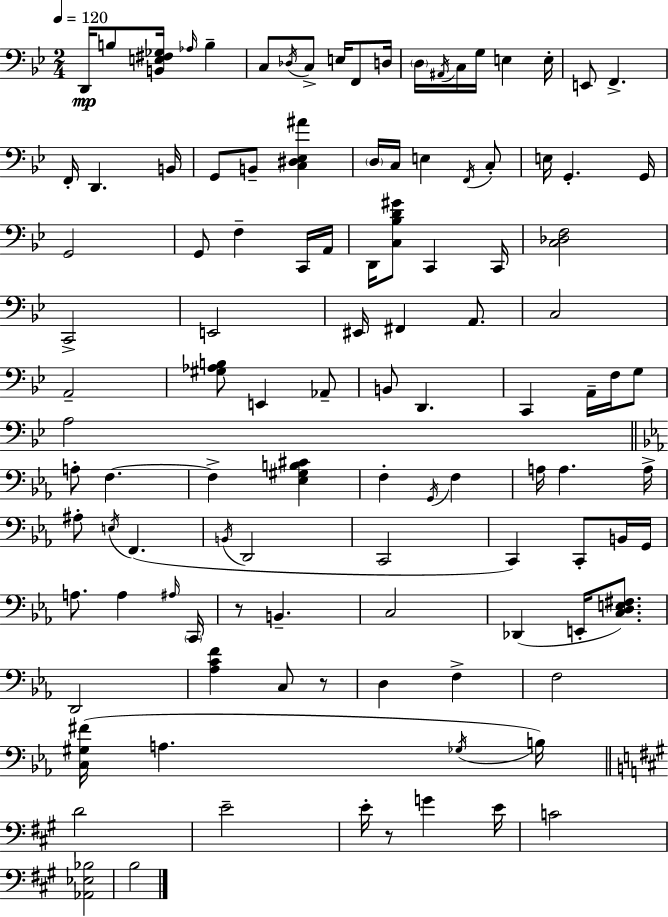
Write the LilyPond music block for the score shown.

{
  \clef bass
  \numericTimeSignature
  \time 2/4
  \key g \minor
  \tempo 4 = 120
  d,16\mp b8 <b, e fis ges>16 \grace { aes16 } b4-- | c8 \acciaccatura { des16 } c8-> e16 f,8 d16 | \parenthesize d16 \acciaccatura { ais,16 } c16 g16 e4 e16-. | e,8 f,4.-> | \break f,16-. d,4. b,16 | g,8 b,8-- <c dis ees ais'>4 | \parenthesize d16 c16 e4 \acciaccatura { f,16 } c8-. | e16 g,4.-. g,16 | \break g,2 | g,8 f4-- c,16 a,16 | d,16 <c bes d' gis'>8 c,4 c,16 | <c des f>2 | \break c,2-> | e,2 | eis,16 fis,4 a,8. | c2 | \break a,2-- | <gis aes b>8 e,4 aes,8-- | b,8 d,4. | c,4 a,16-- f16 g8 | \break a2 | \bar "||" \break \key ees \major a8-. f4.~ | f4-> <ees gis b cis'>4 | f4-. \acciaccatura { g,16 } f4 | a16 a4. a16-> | \break ais8-. \acciaccatura { e16 } f,4.( | \acciaccatura { b,16 } d,2 | c,2 | c,4) c,8-. b,16 g,16 | \break a8. a4 \grace { ais16 } \parenthesize c,16 | r8 b,4.-- | c2 | des,4( e,16-. <c d e fis>8.) | \break d,2 | <aes c' f'>4 c8 r8 | d4 f4-> | f2 | \break <c gis fis'>16( a4. \acciaccatura { ges16 } b16) | \bar "||" \break \key a \major d'2 | e'2-- | e'16-. r8 g'4 e'16 | c'2 | \break <aes, ees bes>2 | b2 | \bar "|."
}